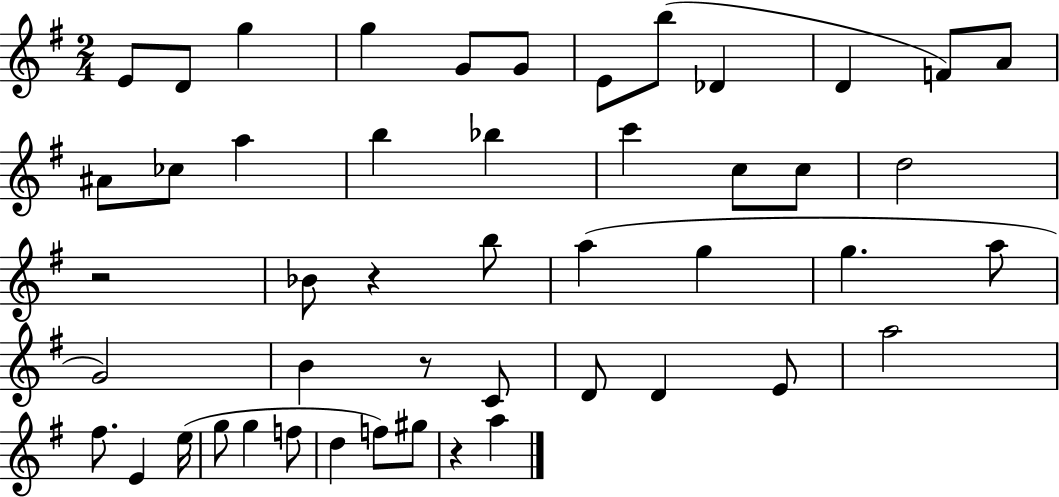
{
  \clef treble
  \numericTimeSignature
  \time 2/4
  \key g \major
  e'8 d'8 g''4 | g''4 g'8 g'8 | e'8 b''8( des'4 | d'4 f'8) a'8 | \break ais'8 ces''8 a''4 | b''4 bes''4 | c'''4 c''8 c''8 | d''2 | \break r2 | bes'8 r4 b''8 | a''4( g''4 | g''4. a''8 | \break g'2) | b'4 r8 c'8 | d'8 d'4 e'8 | a''2 | \break fis''8. e'4 e''16( | g''8 g''4 f''8 | d''4 f''8) gis''8 | r4 a''4 | \break \bar "|."
}